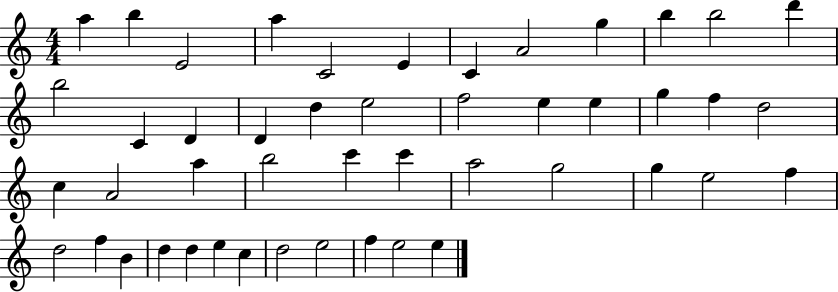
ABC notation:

X:1
T:
M:4/4
L:1/8
K:C
a2 b2 E4 | a2 C4 E2 | C2 A4 g2 | b2 b4 d'2 |
b4 C2 D2 | D2 d2 e4 | f4 e2 e2 | g2 f2 d4 |
c2 A4 a2 | b4 c'2 c'2 | a4 g4 | g2 e4 f2 |
d4 f2 B2 | d2 d2 e2 c2 | d4 e4 | f2 e4 e2 |]